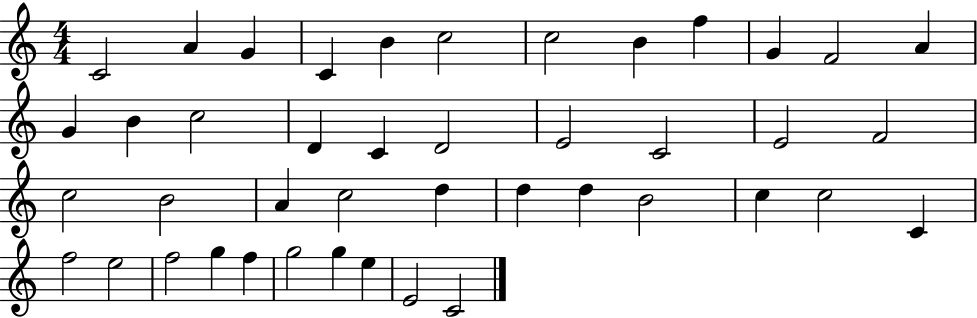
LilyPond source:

{
  \clef treble
  \numericTimeSignature
  \time 4/4
  \key c \major
  c'2 a'4 g'4 | c'4 b'4 c''2 | c''2 b'4 f''4 | g'4 f'2 a'4 | \break g'4 b'4 c''2 | d'4 c'4 d'2 | e'2 c'2 | e'2 f'2 | \break c''2 b'2 | a'4 c''2 d''4 | d''4 d''4 b'2 | c''4 c''2 c'4 | \break f''2 e''2 | f''2 g''4 f''4 | g''2 g''4 e''4 | e'2 c'2 | \break \bar "|."
}